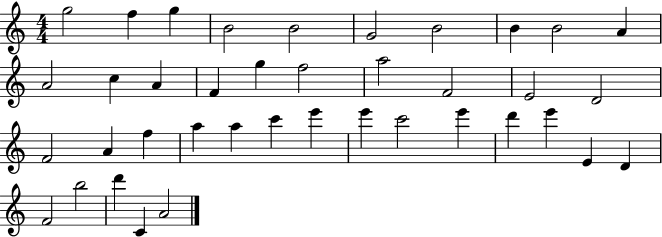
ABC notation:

X:1
T:
M:4/4
L:1/8
K:C
g4 f2 g2 | B4 B4 | G4 B4 | B2 B4 A2 |
A4 c2 A2 | F2 g2 f4 | a4 F4 | E4 D4 |
F4 A2 f2 | a2 a2 c'2 e'2 | e'2 c'4 e'2 | d'2 e'2 E2 D2 |
F4 b4 | d'2 C2 A4 |]